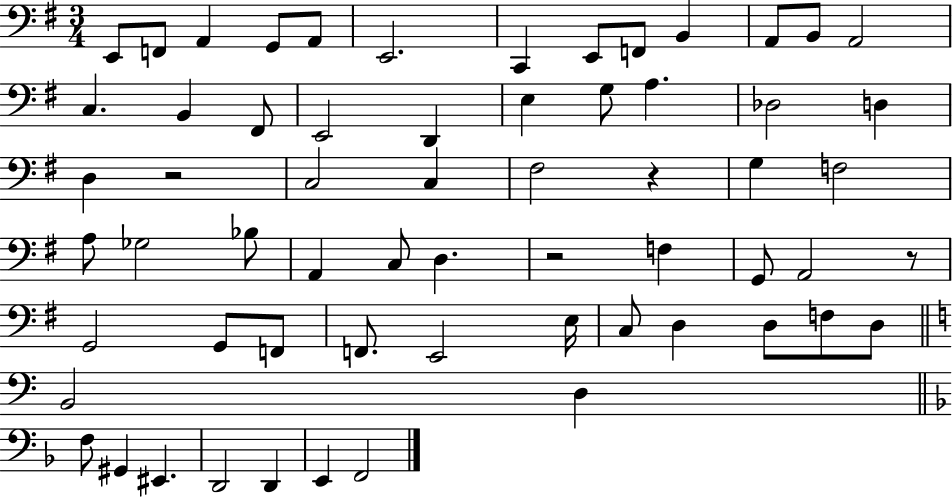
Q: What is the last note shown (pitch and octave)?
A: F2